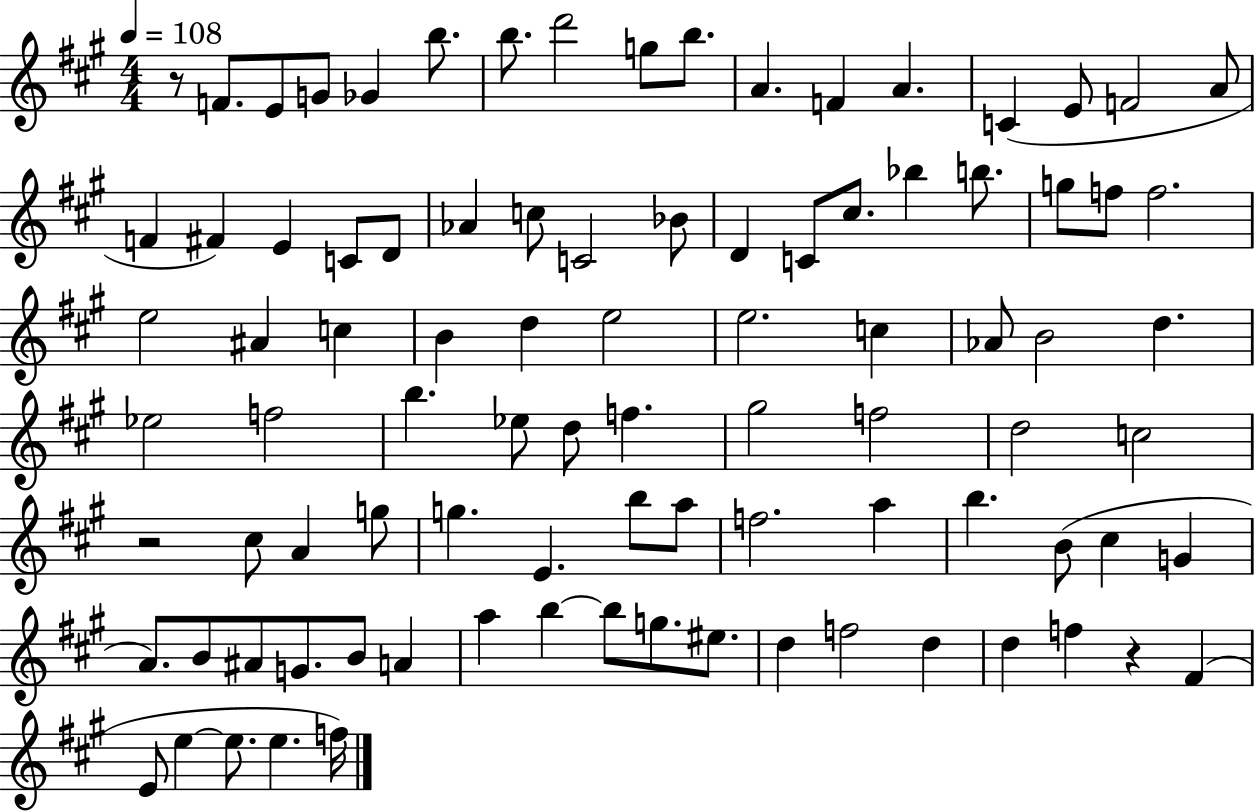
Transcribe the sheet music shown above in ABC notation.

X:1
T:
M:4/4
L:1/8
Q:1/4=108
K:A
z =F3/2 E =G _G2 b3/2 | b3/2 d'4 =g b3/2 | A3 =F2 A3 | (=C2 E =F4 A |
=F2 ^F2) E2 =C D | _A2 =c =C4 _B | D2 =C ^c3/2 _b2 =b3/2 | =g =f =f6 |
e4 ^A2 =c2 | B2 d2 e4 | e6 =c2 | _A B4 d3 |
_e4 =f4 | b3 _e d =f3 | g4 =f4 | d4 =c4 |
z4 c A2 =g | =g3 E3 b a | =f6 a2 | b3 (B c2 =G2 |
A3/2) B ^A =G3/2 B =A2 | a2 b2- b =g3/2 ^e3/2 | d2 =f4 d2 | d2 =f2 z2 (^F2 |
E e2- e3/2 e3 =f/2) |]